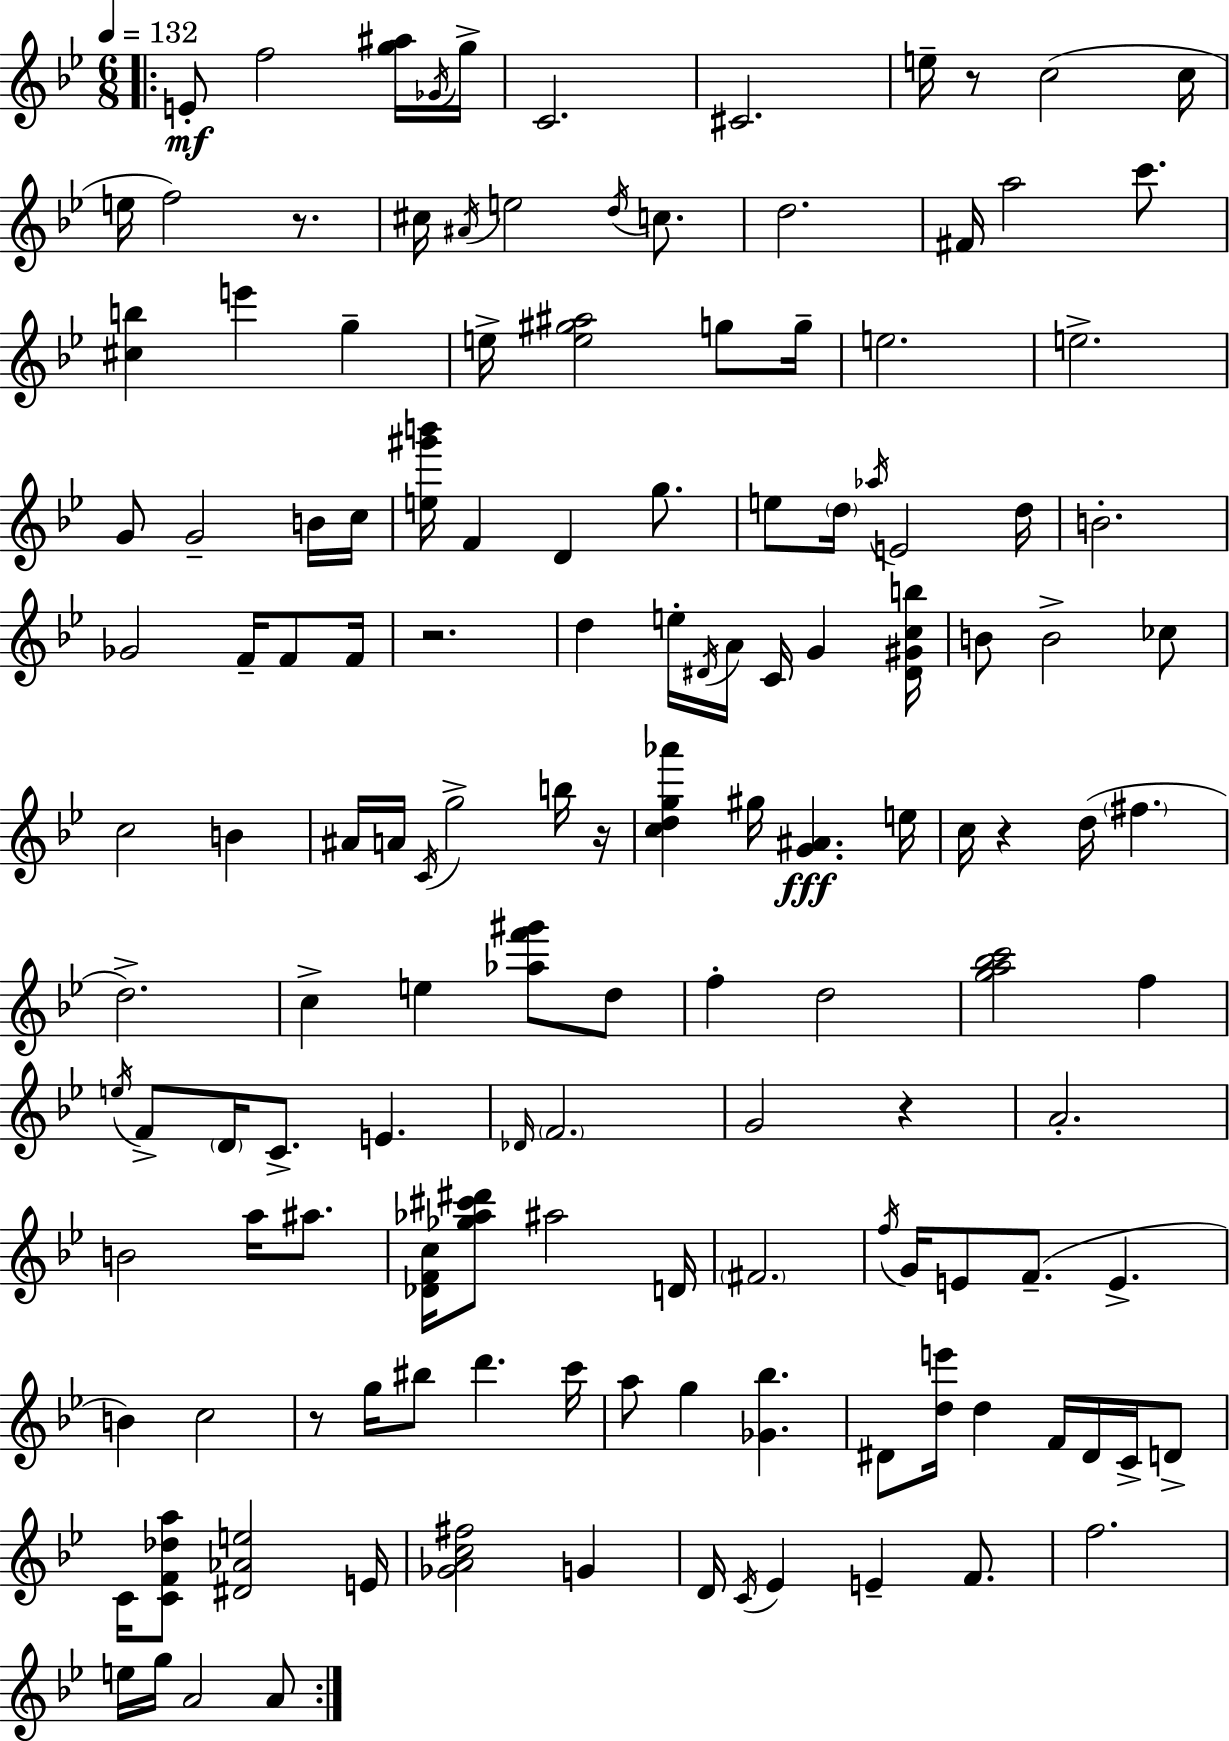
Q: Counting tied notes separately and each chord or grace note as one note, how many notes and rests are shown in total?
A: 142